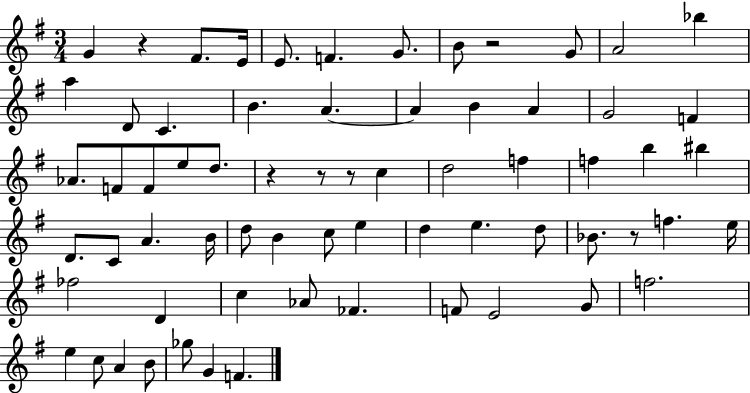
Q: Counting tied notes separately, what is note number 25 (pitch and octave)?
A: D5